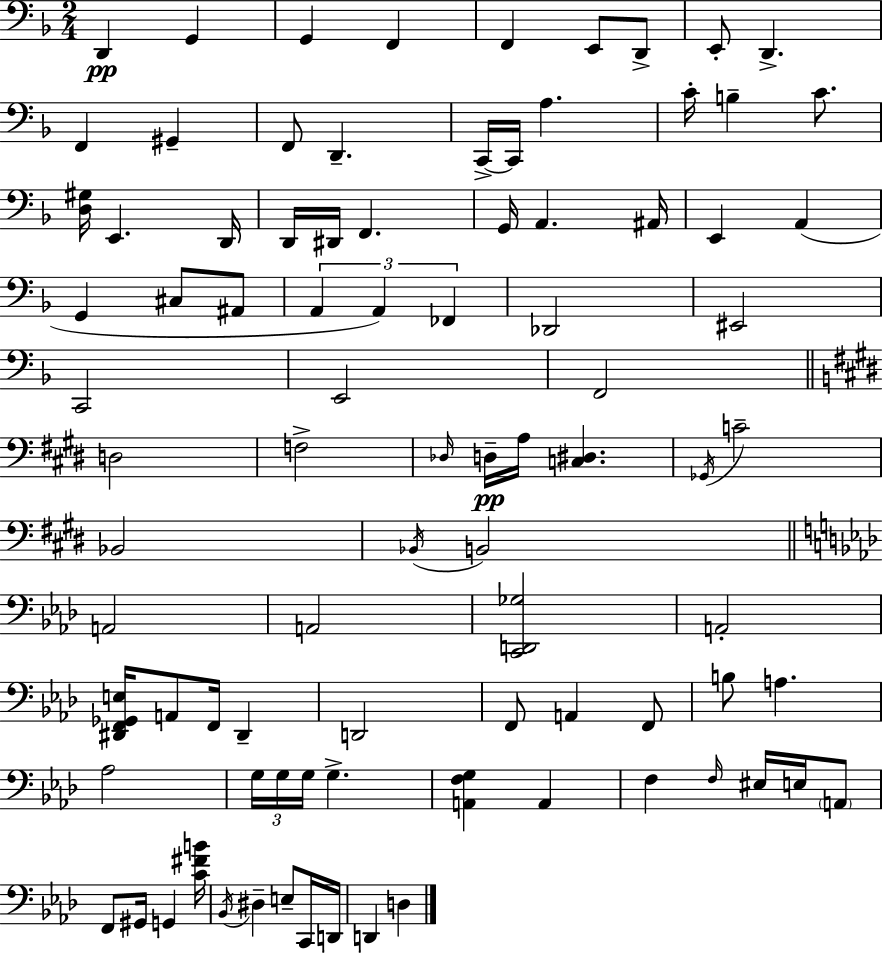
D2/q G2/q G2/q F2/q F2/q E2/e D2/e E2/e D2/q. F2/q G#2/q F2/e D2/q. C2/s C2/s A3/q. C4/s B3/q C4/e. [D3,G#3]/s E2/q. D2/s D2/s D#2/s F2/q. G2/s A2/q. A#2/s E2/q A2/q G2/q C#3/e A#2/e 3(A2/q A2/q Fb2/q) Db2/h E#2/h C2/h E2/h F2/h D3/h F3/h {Db3/s} D3/s A3/s [C3,D#3]/q. {Gb2/s} C4/h Bb2/h {Bb2/s} B2/h A2/h A2/h [C2,D2,Gb3]/h A2/h [D#2,F2,Gb2,E3]/s A2/e F2/s D#2/q D2/h F2/e A2/q F2/e B3/e A3/q. Ab3/h 3(G3/s G3/s G3/s) G3/q. [A2,F3,G3]/q A2/q F3/q {F3/s} E#3/s E3/s A2/e F2/e G#2/s G2/q [C4,F#4,B4]/s {Bb2/s} D#3/q E3/e C2/s D2/s D2/q D3/q